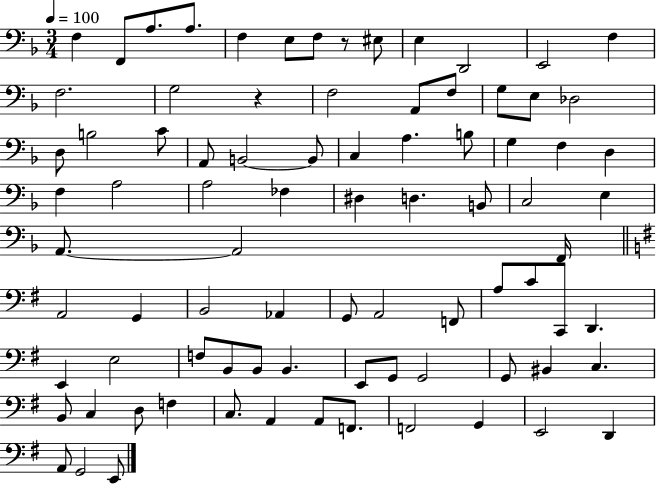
X:1
T:
M:3/4
L:1/8
Q:1/4=100
K:F clef=bass
F,2 F,, A,3/2 A,3/2 | F,2 E, F, z ^E, | E,2 D,,4 | E,,4 F,2 |
F,6 | G,4 z2 | F,4 A,, F, | G, E, _D,4 |
D, =B,4 C | A,, =B,,4- =B,, | C,2 A,3 =B, | G,2 F,2 D,2 |
F,2 A,4 | A,4 _F,2 | ^D,2 =D,3 =B,, | C,4 E,2 |
A,,3/2- A,,4 F,,/2 ||
K:G clef=bass
A,,4 G,,2 | B,,4 _A,,2 | G,, A,,4 =F,, | A, C C,, D,,3 |
E,,2 E,4 | =F, B,, B,, B,,3 | E,, G,, G,,4 | G,, ^B,,2 C,3 |
B,, C,2 D, =F,2 | C,3/2 A,,2 A,, =F,,3/2 | =F,,4 G,,2 | E,,4 D,,2 |
A,, G,,4 E,, |]